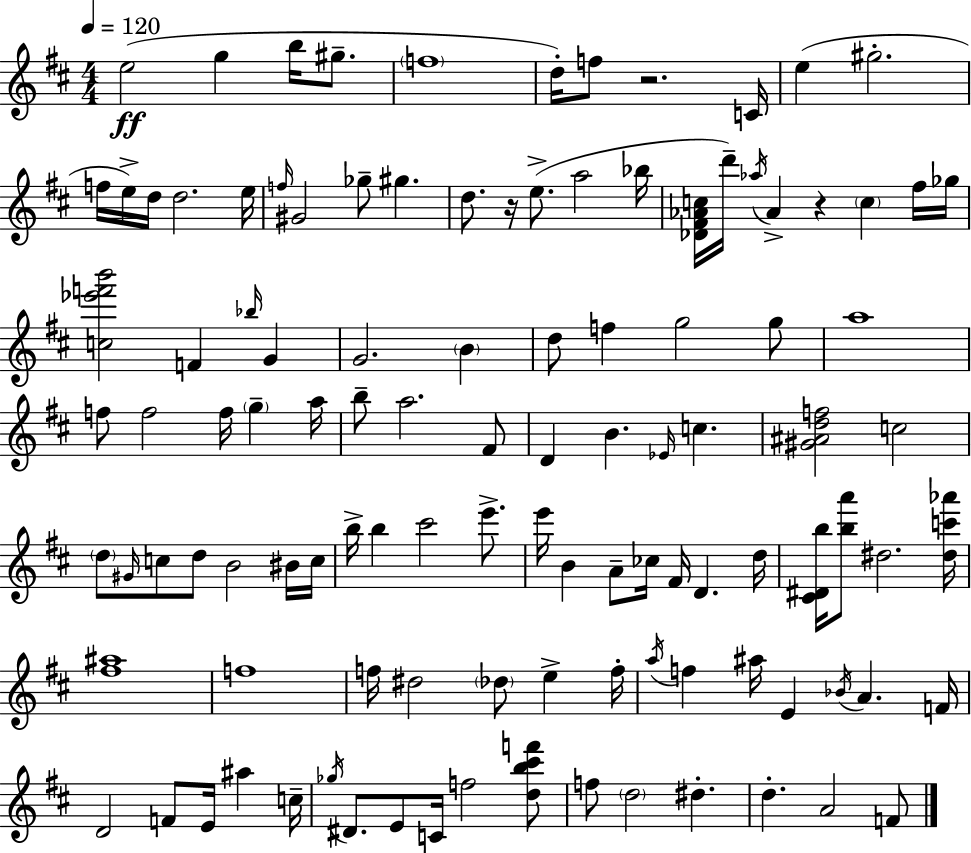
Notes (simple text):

E5/h G5/q B5/s G#5/e. F5/w D5/s F5/e R/h. C4/s E5/q G#5/h. F5/s E5/s D5/s D5/h. E5/s {F5/s} G#4/h Gb5/e G#5/q. D5/e. R/s E5/e. A5/h Bb5/s [Db4,F#4,Ab4,C5]/s D6/s {Ab5/s} Ab4/q R/q C5/q F#5/s Gb5/s [C5,Eb6,F6,B6]/h F4/q {Bb5/s} G4/q G4/h. B4/q D5/e F5/q G5/h G5/e A5/w F5/e F5/h F5/s G5/q A5/s B5/e A5/h. F#4/e D4/q B4/q. {Eb4/s} C5/q. [G#4,A#4,D5,F5]/h C5/h D5/e {G#4/s} C5/e D5/e B4/h B#4/s C5/s B5/s B5/q C#6/h E6/e. E6/s B4/q A4/e Cb5/s F#4/s D4/q. D5/s [C#4,D#4,B5]/s [B5,A6]/e D#5/h. [D#5,C6,Ab6]/s [F#5,A#5]/w F5/w F5/s D#5/h Db5/e E5/q F5/s {A5/s} F5/q A#5/s E4/q {Bb4/s} A4/q. F4/s D4/h F4/e E4/s A#5/q C5/s {Gb5/s} D#4/e. E4/e C4/s F5/h [D5,B5,C#6,F6]/e F5/e D5/h D#5/q. D5/q. A4/h F4/e